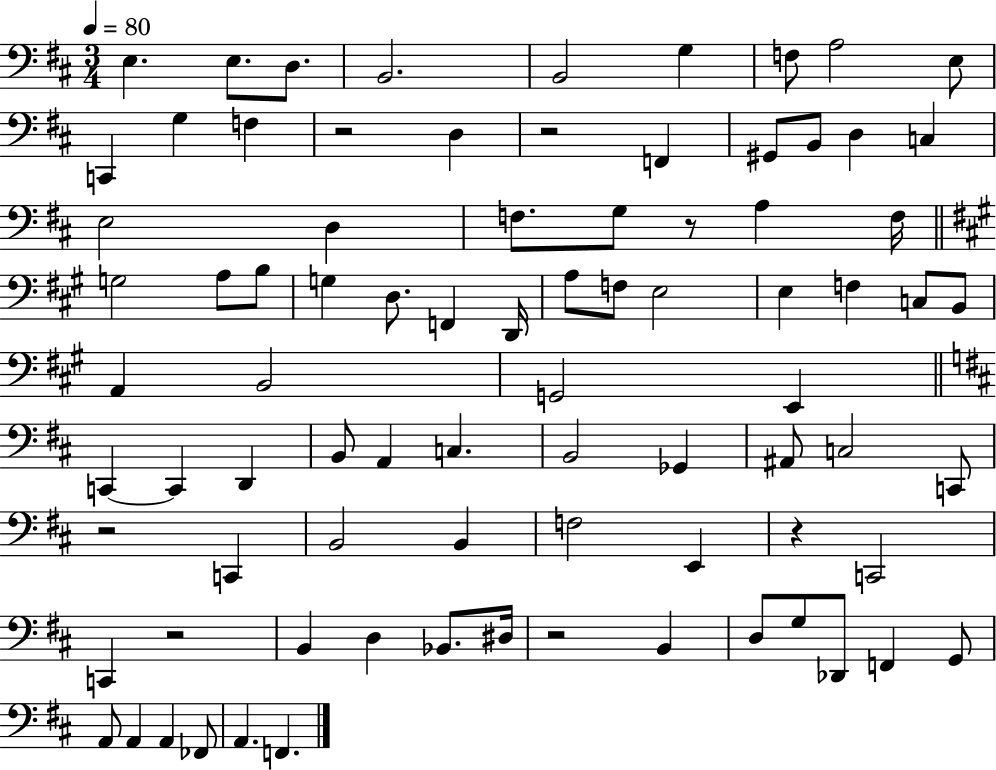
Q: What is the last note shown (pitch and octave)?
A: F2